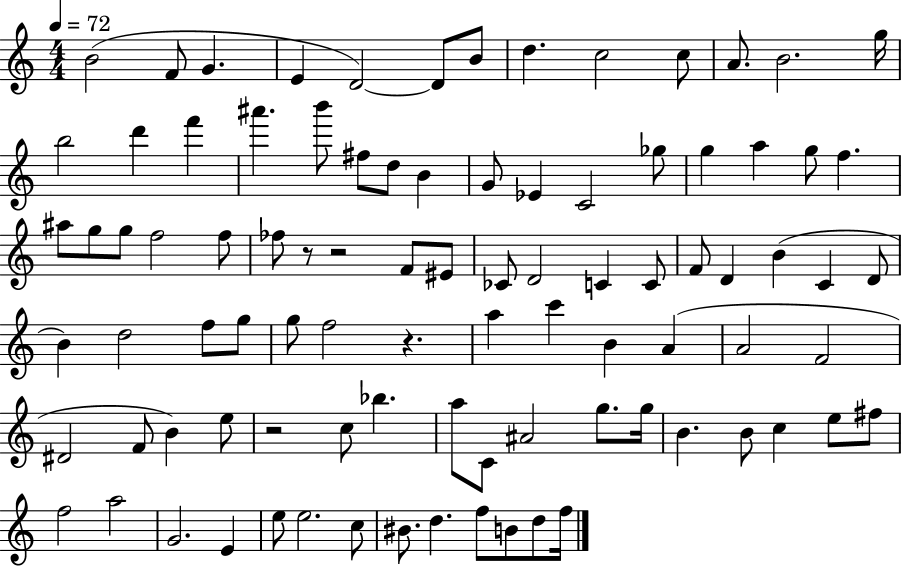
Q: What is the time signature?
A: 4/4